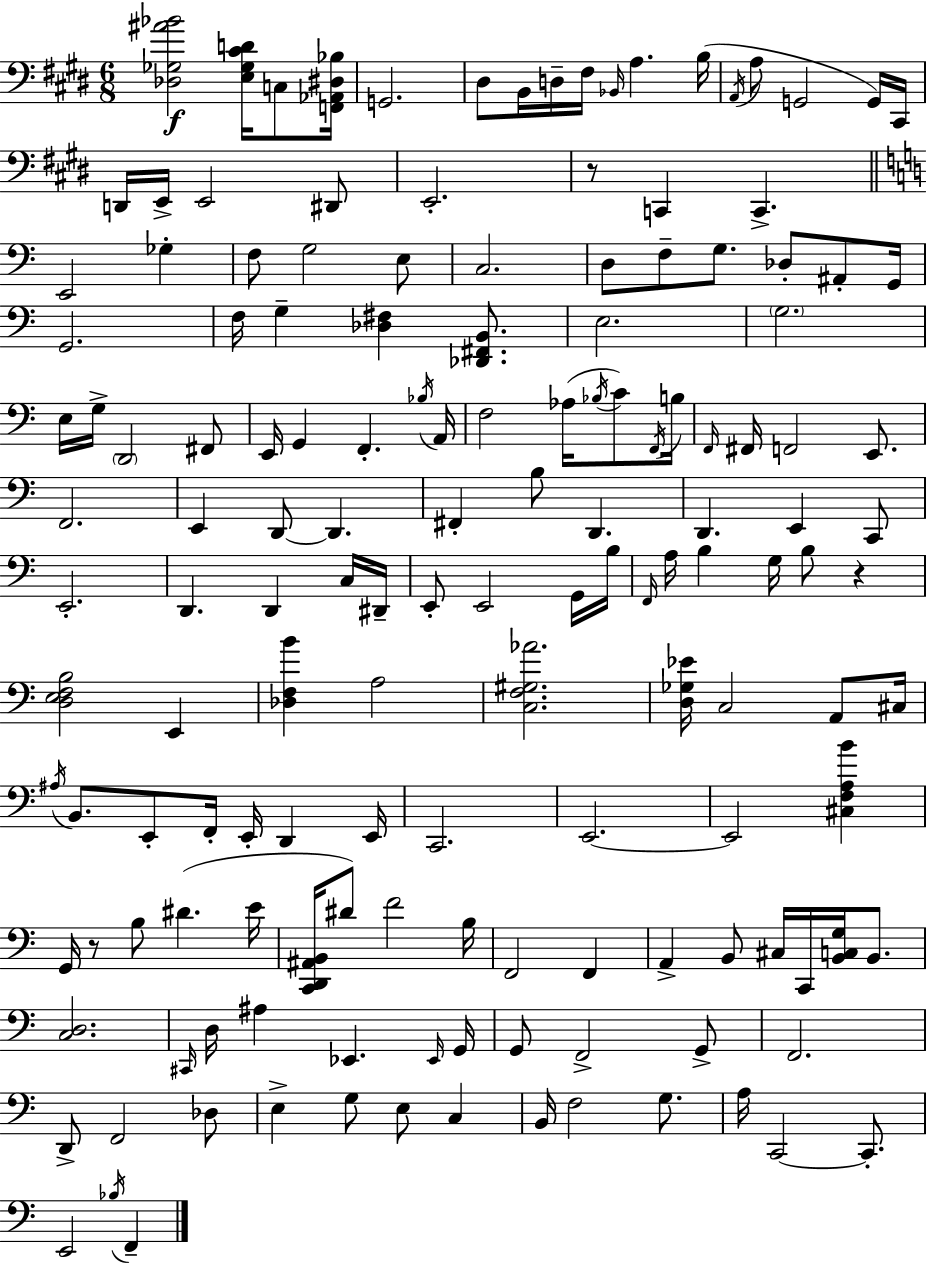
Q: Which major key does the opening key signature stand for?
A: E major